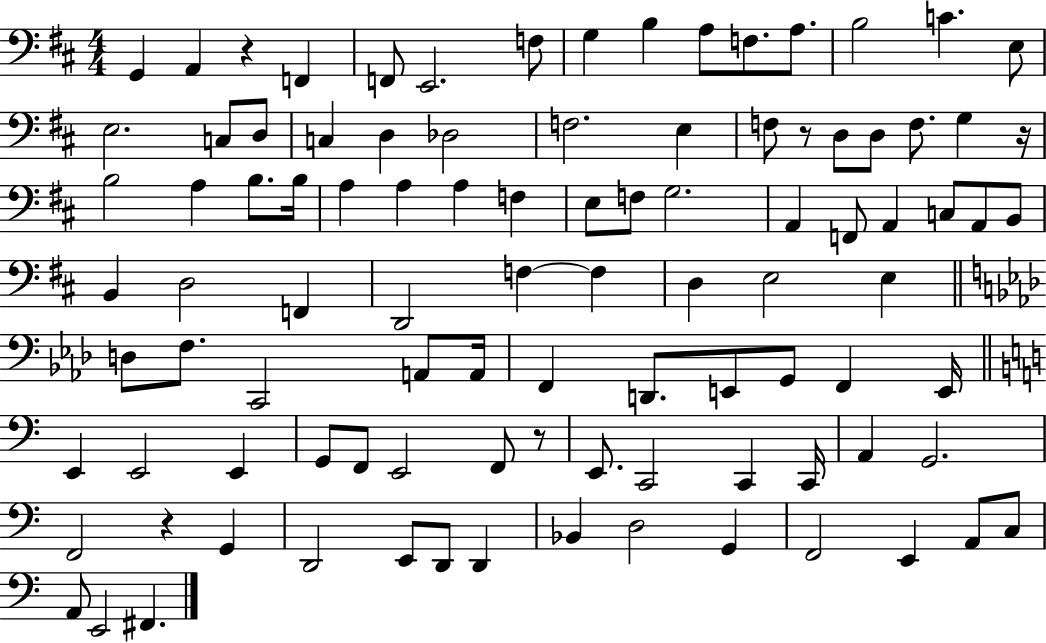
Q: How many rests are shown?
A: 5